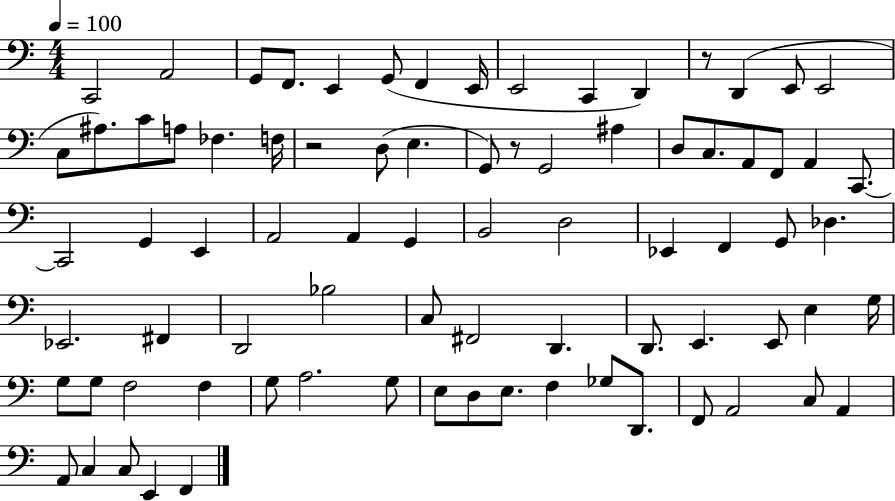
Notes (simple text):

C2/h A2/h G2/e F2/e. E2/q G2/e F2/q E2/s E2/h C2/q D2/q R/e D2/q E2/e E2/h C3/e A#3/e. C4/e A3/e Fb3/q. F3/s R/h D3/e E3/q. G2/e R/e G2/h A#3/q D3/e C3/e. A2/e F2/e A2/q C2/e. C2/h G2/q E2/q A2/h A2/q G2/q B2/h D3/h Eb2/q F2/q G2/e Db3/q. Eb2/h. F#2/q D2/h Bb3/h C3/e F#2/h D2/q. D2/e. E2/q. E2/e E3/q G3/s G3/e G3/e F3/h F3/q G3/e A3/h. G3/e E3/e D3/e E3/e. F3/q Gb3/e D2/e. F2/e A2/h C3/e A2/q A2/e C3/q C3/e E2/q F2/q